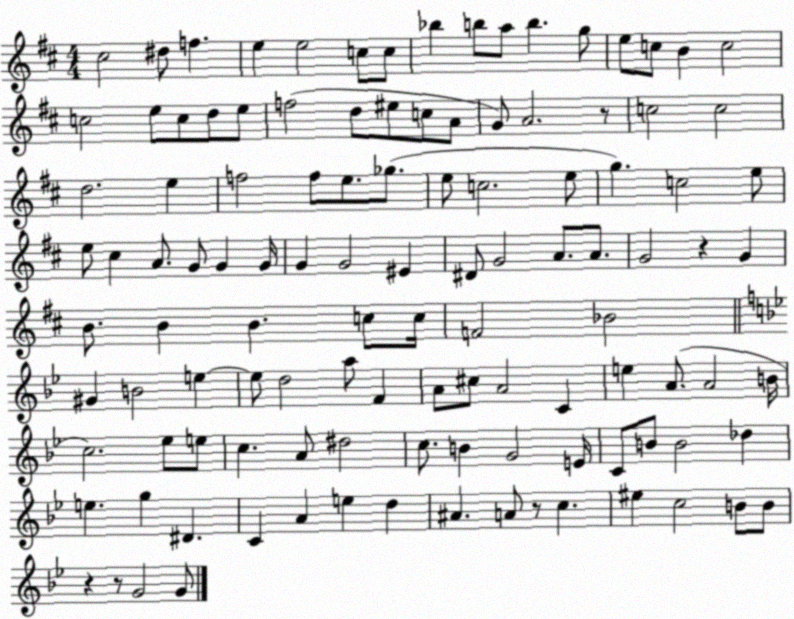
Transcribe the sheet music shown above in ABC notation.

X:1
T:
M:4/4
L:1/8
K:D
c4 ^d =f3 | e2 e4 =c =c | _b2 =b a =b3 g | e =c B2 =c4 |
=c4 e =c d e | (=f4 d ^e =c A | G) A6 z | =c4 =c4 |
d6 e2 | =f4 =f e3/2 (_g3/2 | e =c6 e | g3) =c4 e |
e c2 A3/2 G G2 G/2 | G2 G4 ^E2 | ^D G4 A3/2 A3/2 | G4 z2 G2 |
B3/2 B2 B3 =c =c/2 | =F4 _B4 ||
K:Gm
^G2 =B4 =e2- | =e d4 a F2 | A ^c A4 =C2 | =e2 (A3/2 A4 =B/2 |
c6) e =e | c3 A ^d4 | c3/2 =B2 G4 =E/2 | C =B =B4 _d2 |
=e3 g2 ^D3 | C2 A2 =e2 d2 | ^A3 =A z c3 | ^e2 c4 =B =B |
z2 z G4 G |]